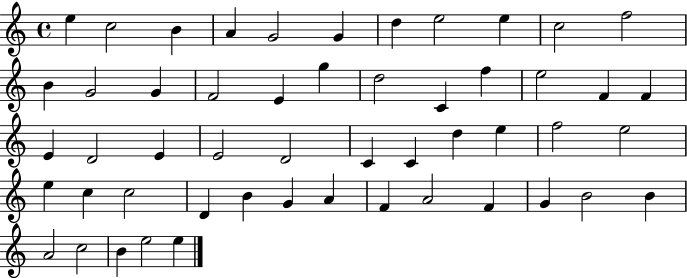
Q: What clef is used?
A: treble